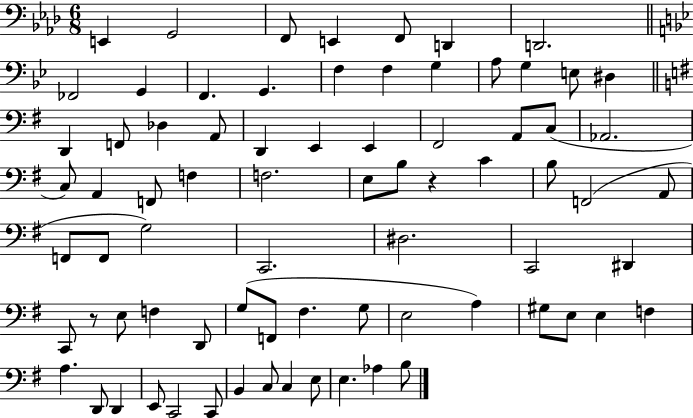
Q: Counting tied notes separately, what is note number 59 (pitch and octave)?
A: E3